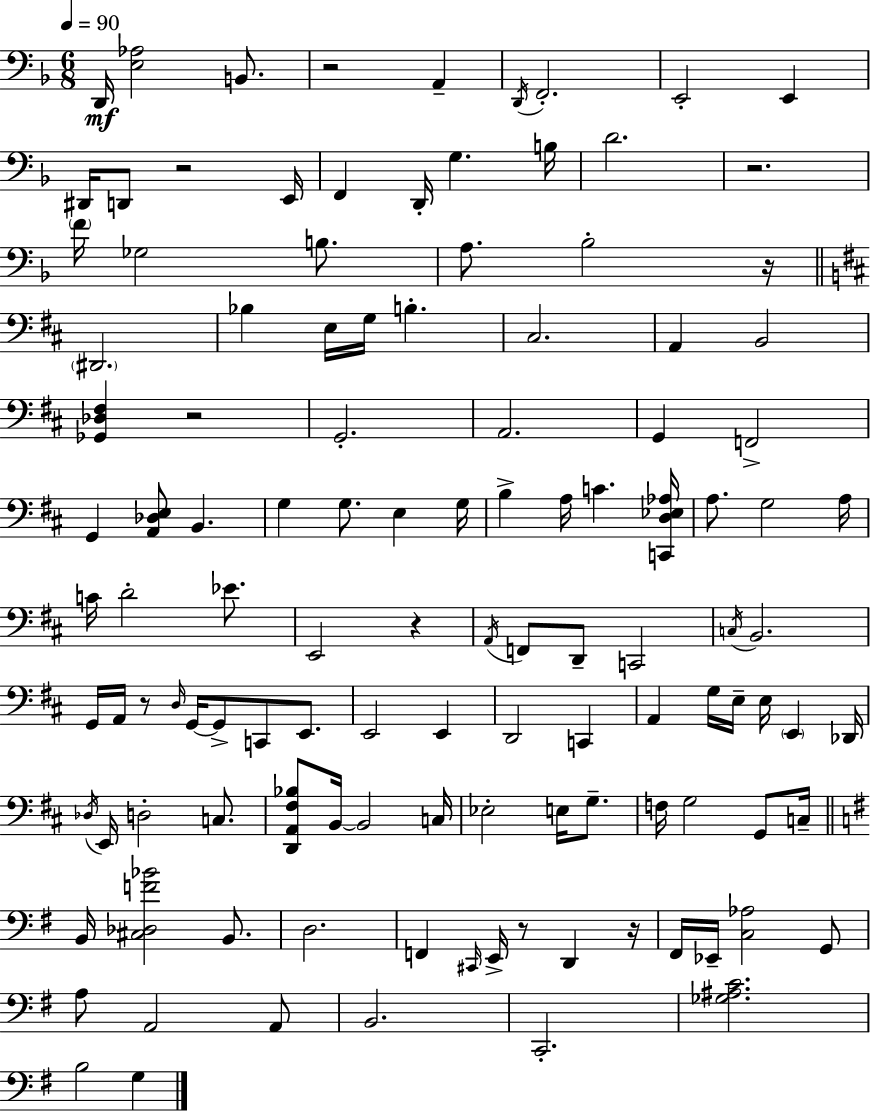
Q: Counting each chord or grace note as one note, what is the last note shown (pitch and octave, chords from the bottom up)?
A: G3